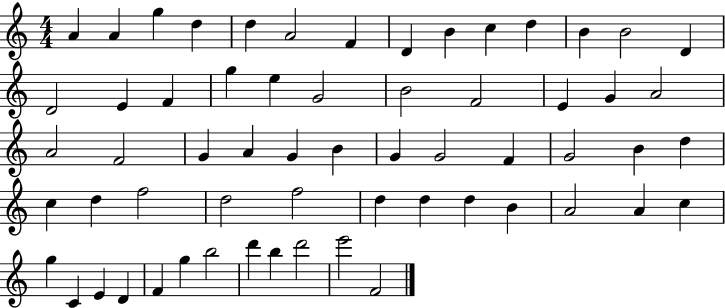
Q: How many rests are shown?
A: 0